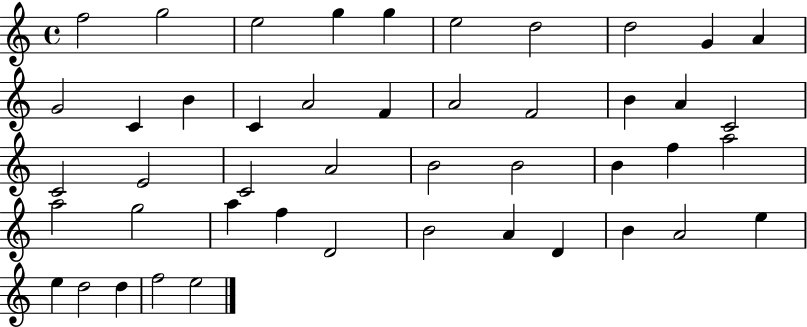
F5/h G5/h E5/h G5/q G5/q E5/h D5/h D5/h G4/q A4/q G4/h C4/q B4/q C4/q A4/h F4/q A4/h F4/h B4/q A4/q C4/h C4/h E4/h C4/h A4/h B4/h B4/h B4/q F5/q A5/h A5/h G5/h A5/q F5/q D4/h B4/h A4/q D4/q B4/q A4/h E5/q E5/q D5/h D5/q F5/h E5/h